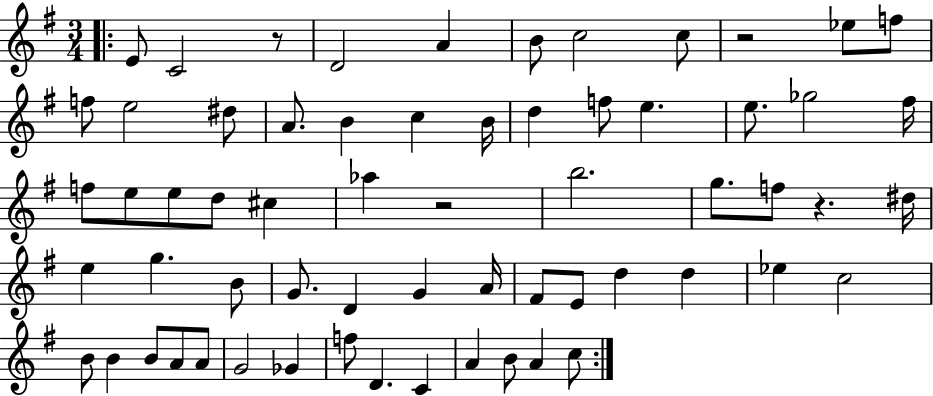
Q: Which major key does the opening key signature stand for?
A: G major